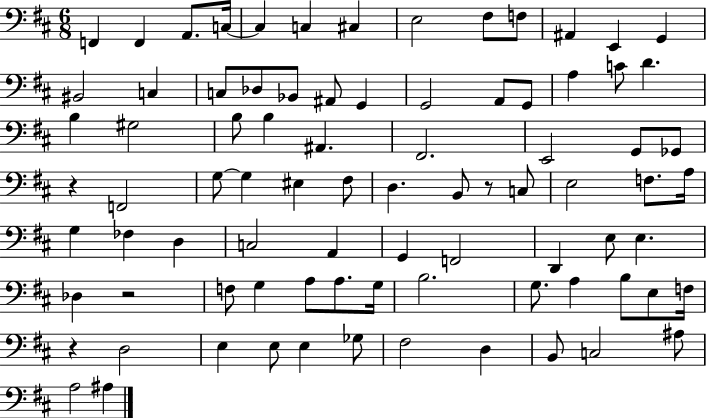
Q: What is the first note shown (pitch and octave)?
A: F2